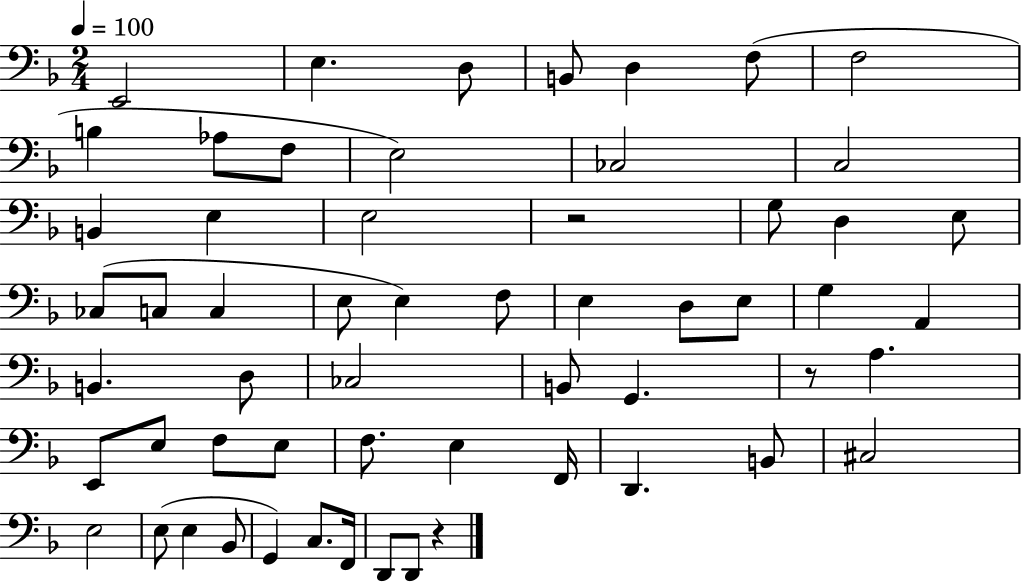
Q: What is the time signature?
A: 2/4